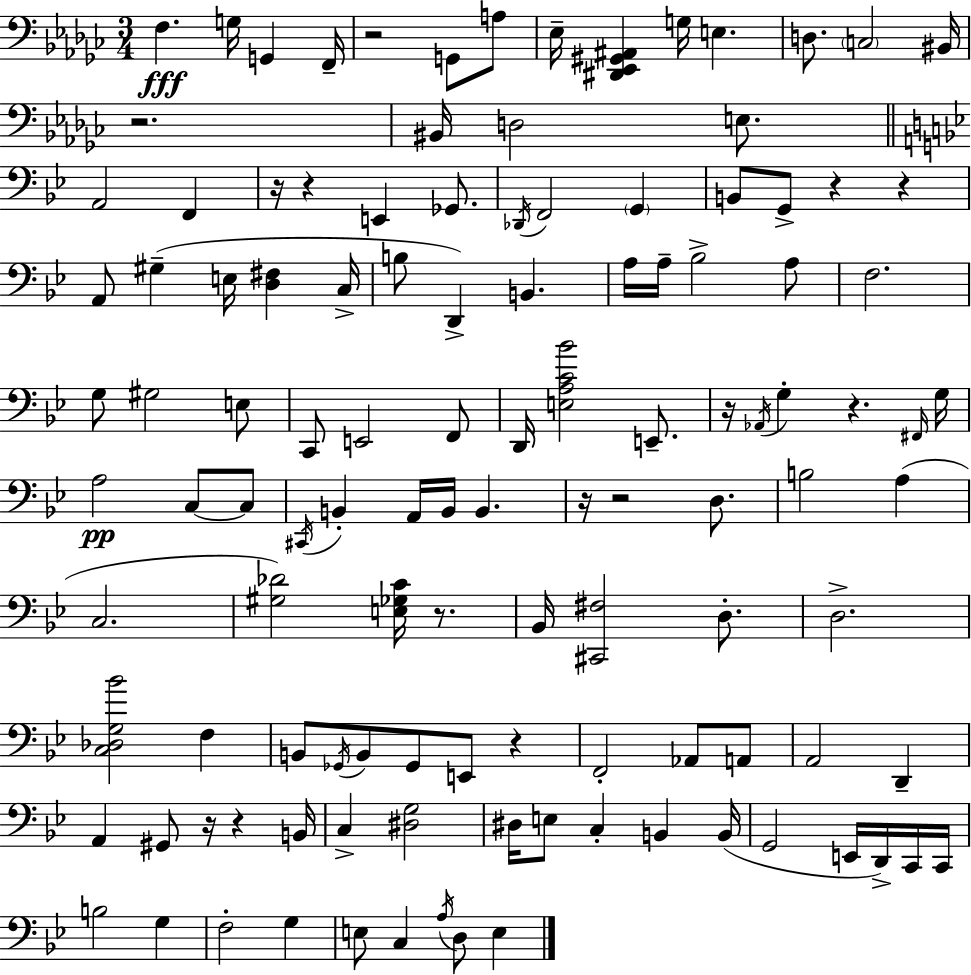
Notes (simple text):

F3/q. G3/s G2/q F2/s R/h G2/e A3/e Eb3/s [D#2,Eb2,G#2,A#2]/q G3/s E3/q. D3/e. C3/h B#2/s R/h. B#2/s D3/h E3/e. A2/h F2/q R/s R/q E2/q Gb2/e. {Db2/s} F2/h G2/q B2/e G2/e R/q R/q A2/e G#3/q E3/s [D3,F#3]/q C3/s B3/e D2/q B2/q. A3/s A3/s Bb3/h A3/e F3/h. G3/e G#3/h E3/e C2/e E2/h F2/e D2/s [E3,A3,C4,Bb4]/h E2/e. R/s {Ab2/s} G3/q R/q. {F#2/s} G3/s A3/h C3/e C3/e {C#2/s} B2/q A2/s B2/s B2/q. R/s R/h D3/e. B3/h A3/q C3/h. [G#3,Db4]/h [E3,Gb3,C4]/s R/e. Bb2/s [C#2,F#3]/h D3/e. D3/h. [C3,Db3,G3,Bb4]/h F3/q B2/e {Gb2/s} B2/e Gb2/e E2/e R/q F2/h Ab2/e A2/e A2/h D2/q A2/q G#2/e R/s R/q B2/s C3/q [D#3,G3]/h D#3/s E3/e C3/q B2/q B2/s G2/h E2/s D2/s C2/s C2/s B3/h G3/q F3/h G3/q E3/e C3/q {A3/s} D3/e E3/q